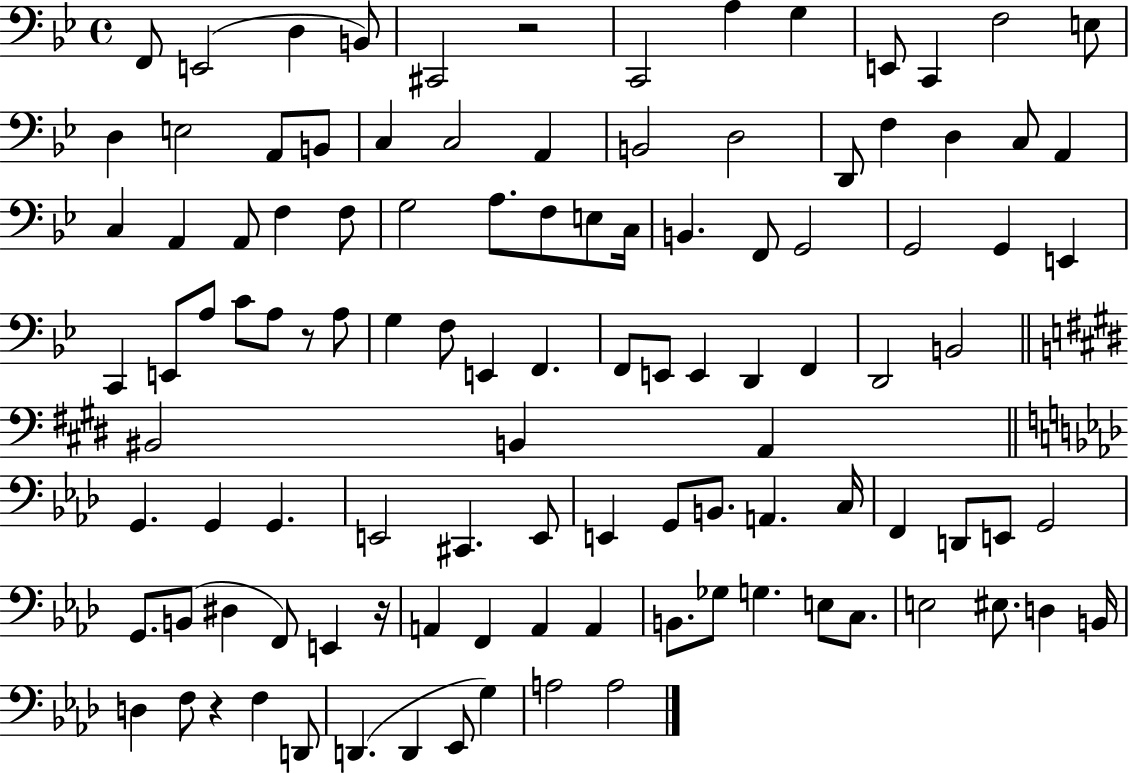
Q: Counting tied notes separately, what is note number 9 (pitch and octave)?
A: E2